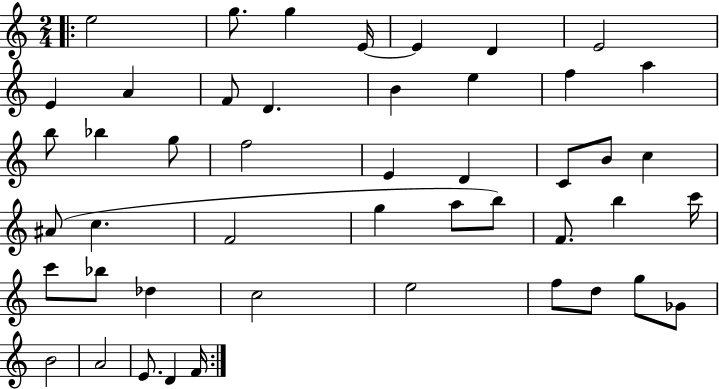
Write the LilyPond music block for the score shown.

{
  \clef treble
  \numericTimeSignature
  \time 2/4
  \key c \major
  \repeat volta 2 { \bar ".|:" e''2 | g''8. g''4 e'16~ | e'4 d'4 | e'2 | \break e'4 a'4 | f'8 d'4. | b'4 e''4 | f''4 a''4 | \break b''8 bes''4 g''8 | f''2 | e'4 d'4 | c'8 b'8 c''4 | \break ais'8( c''4. | f'2 | g''4 a''8 b''8) | f'8. b''4 c'''16 | \break c'''8 bes''8 des''4 | c''2 | e''2 | f''8 d''8 g''8 ges'8 | \break b'2 | a'2 | e'8. d'4 f'16 | }
}